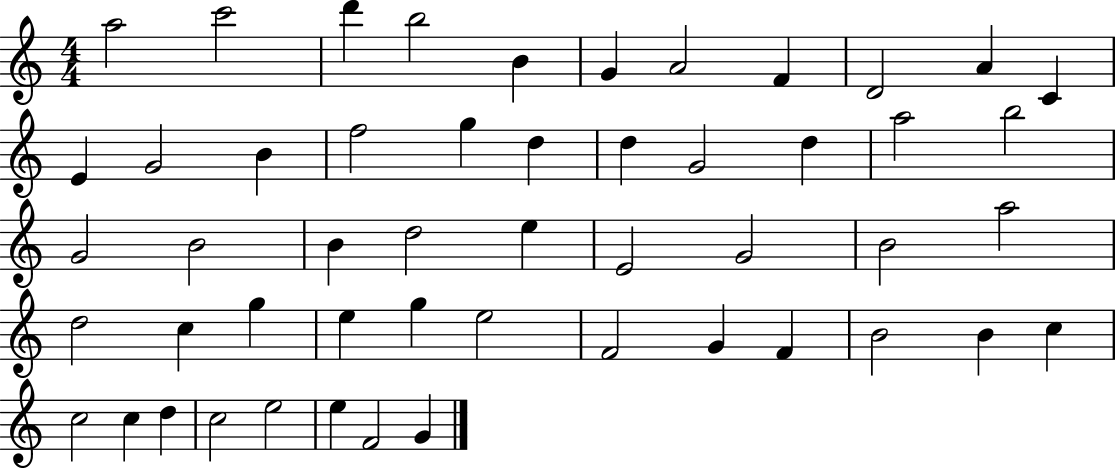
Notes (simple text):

A5/h C6/h D6/q B5/h B4/q G4/q A4/h F4/q D4/h A4/q C4/q E4/q G4/h B4/q F5/h G5/q D5/q D5/q G4/h D5/q A5/h B5/h G4/h B4/h B4/q D5/h E5/q E4/h G4/h B4/h A5/h D5/h C5/q G5/q E5/q G5/q E5/h F4/h G4/q F4/q B4/h B4/q C5/q C5/h C5/q D5/q C5/h E5/h E5/q F4/h G4/q